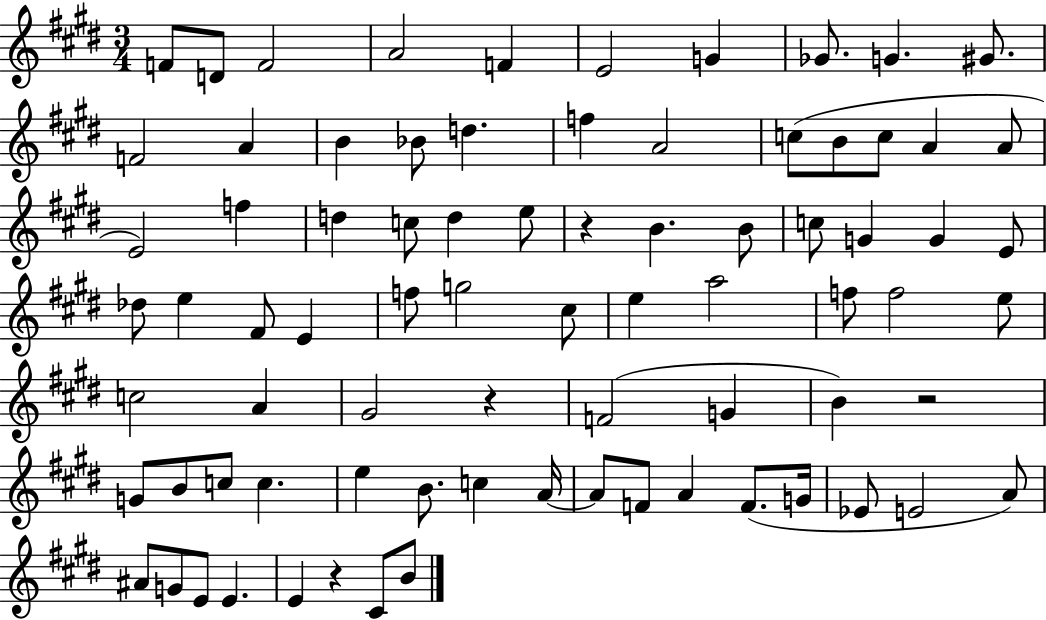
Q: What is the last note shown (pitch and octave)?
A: B4